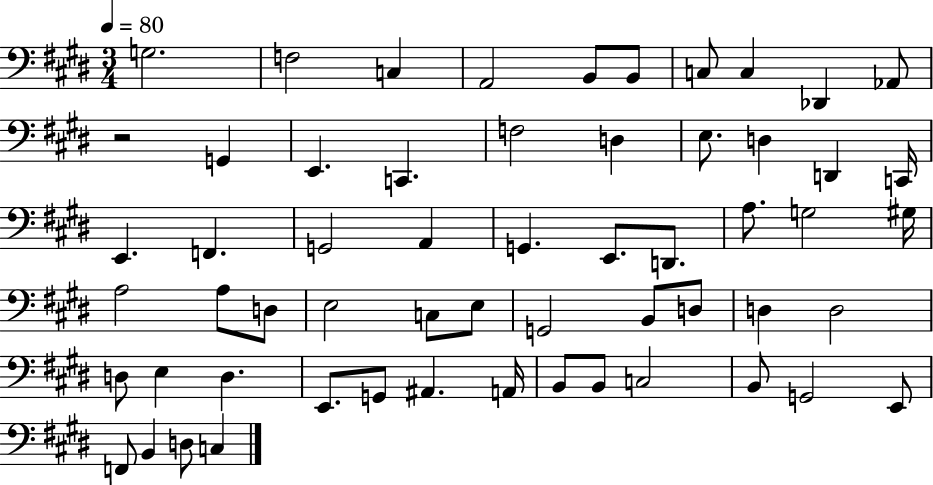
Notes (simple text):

G3/h. F3/h C3/q A2/h B2/e B2/e C3/e C3/q Db2/q Ab2/e R/h G2/q E2/q. C2/q. F3/h D3/q E3/e. D3/q D2/q C2/s E2/q. F2/q. G2/h A2/q G2/q. E2/e. D2/e. A3/e. G3/h G#3/s A3/h A3/e D3/e E3/h C3/e E3/e G2/h B2/e D3/e D3/q D3/h D3/e E3/q D3/q. E2/e. G2/e A#2/q. A2/s B2/e B2/e C3/h B2/e G2/h E2/e F2/e B2/q D3/e C3/q